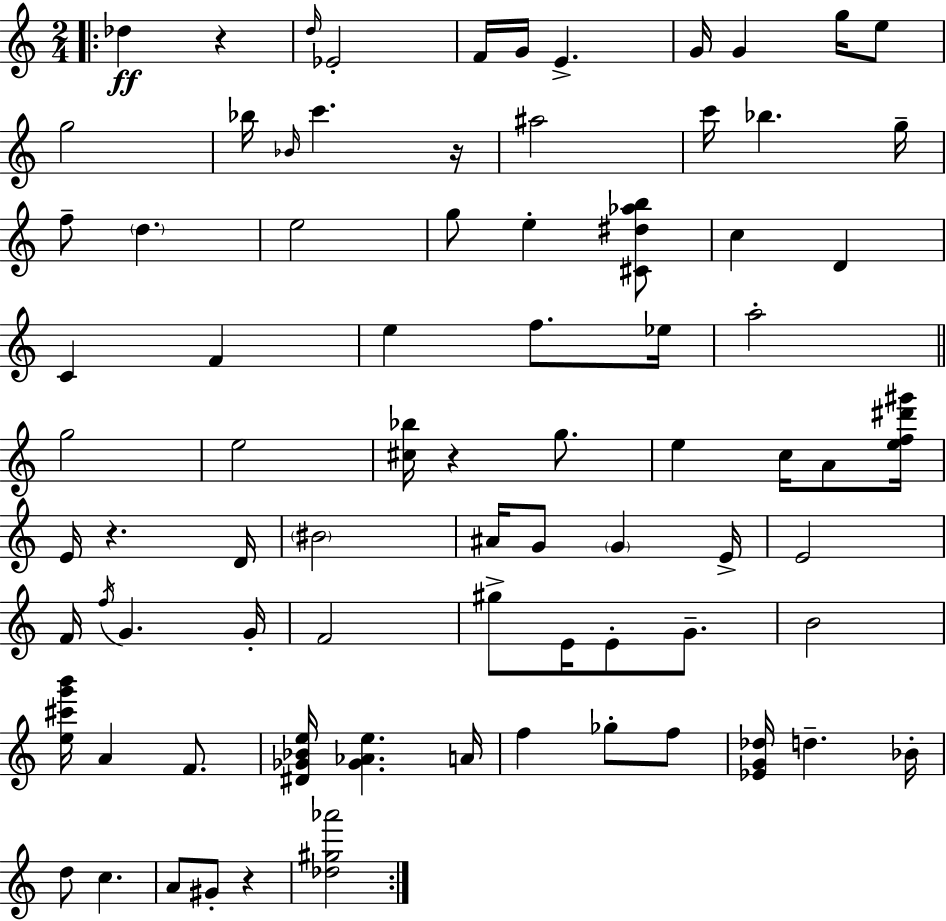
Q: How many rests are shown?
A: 5